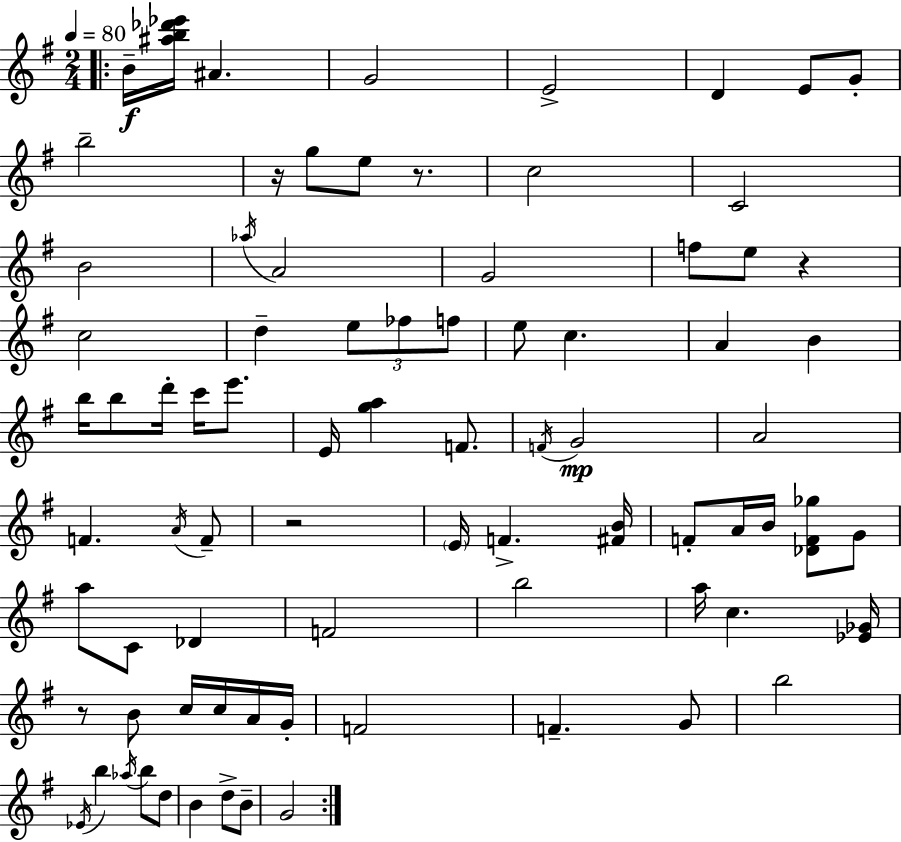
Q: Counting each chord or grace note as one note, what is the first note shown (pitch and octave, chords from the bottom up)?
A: B4